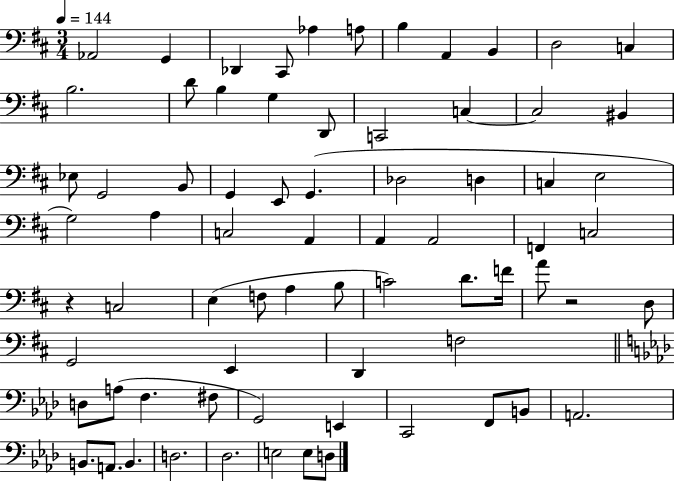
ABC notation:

X:1
T:
M:3/4
L:1/8
Q:1/4=144
K:D clef=bass
_A,,4 G,,2 | _D,,2 C,, _A,2 =A, | B,2 A,,2 B,,2 | D,4 =C,2 |
B,6 | D B,2 G,2 D,, | =C,,4 =C,2- | =C,4 ^B,,2 |
_E, G,,4 B,, | G,,2 E,, (G,,3 | _D,4 =D,2 | =C,2 E,4 |
G,4) A,2 | =C,4 A,,2 | A,,2 A,,4 | =F,,2 =C,4 |
z2 =C,4 | (E,2 =F, A,2 B, | =C4) D3/2 =F/2 | A z4 D, |
G,,4 E,,2 | D,,2 =F,4 ||
K:Ab clef=bass
=D, (=A, F,3 ^F, | G,,4) =E,,2 | C,,4 F,, =B,, | =A,,6 |
=B,,3/2 =A,,3/2 =B,,3 | =D,6 | D,6 | =E,4 =E, =D, |]